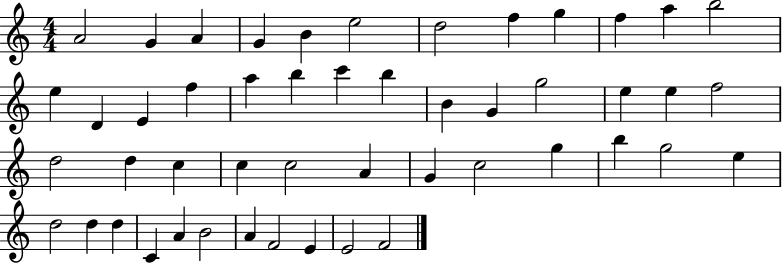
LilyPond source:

{
  \clef treble
  \numericTimeSignature
  \time 4/4
  \key c \major
  a'2 g'4 a'4 | g'4 b'4 e''2 | d''2 f''4 g''4 | f''4 a''4 b''2 | \break e''4 d'4 e'4 f''4 | a''4 b''4 c'''4 b''4 | b'4 g'4 g''2 | e''4 e''4 f''2 | \break d''2 d''4 c''4 | c''4 c''2 a'4 | g'4 c''2 g''4 | b''4 g''2 e''4 | \break d''2 d''4 d''4 | c'4 a'4 b'2 | a'4 f'2 e'4 | e'2 f'2 | \break \bar "|."
}